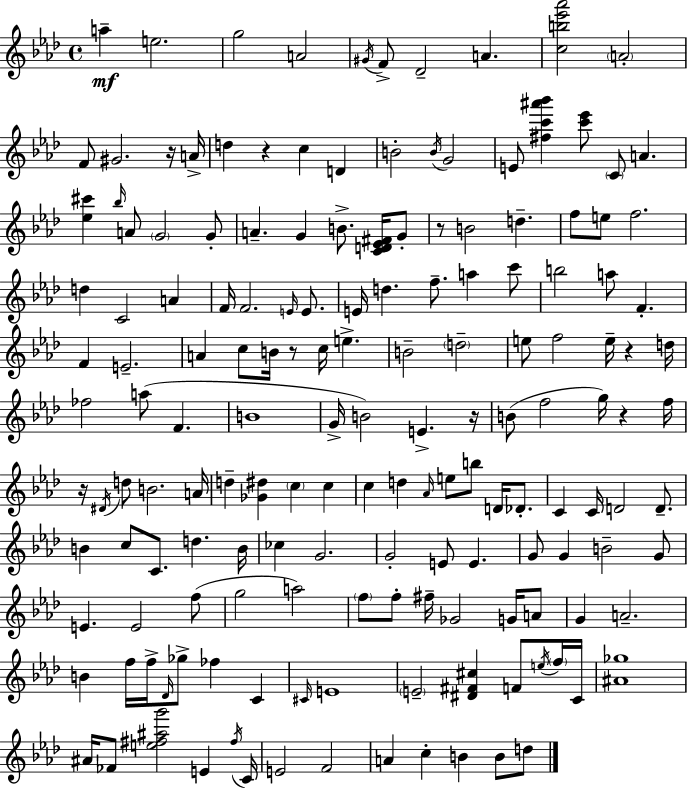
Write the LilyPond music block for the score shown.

{
  \clef treble
  \time 4/4
  \defaultTimeSignature
  \key aes \major
  a''4--\mf e''2. | g''2 a'2 | \acciaccatura { gis'16 } f'8-> des'2-- a'4. | <c'' b'' ees''' aes'''>2 \parenthesize a'2-. | \break f'8 gis'2. r16 a'16-> | d''4 r4 c''4 d'4 | b'2-. \acciaccatura { b'16 } g'2 | e'8 <fis'' c''' ais''' bes'''>4 <c''' ees'''>8 \parenthesize c'8 a'4. | \break <ees'' cis'''>4 \grace { bes''16 } a'8 \parenthesize g'2 g'8-. | a'4.-- g'4 b'8.-> <c' d' ees' fis'>16 g'8-. | r8 b'2 d''4.-- | f''8 e''8 f''2. | \break d''4 c'2 a'4 | f'16 f'2. \grace { e'16 } e'8. | e'16 d''4. f''8.-- a''4 c'''8 | b''2 a''8 f'4.-. | \break f'4 e'2.-- | a'4 c''8 b'16 r8 c''16 e''4.-> | b'2-- \parenthesize d''2-- | e''8 f''2 e''16-- r4 d''16 | \break fes''2 a''8( f'4. | b'1 | g'16-> b'2) e'4.-> r16 | b'8( f''2 g''16) r4 f''16 | \break r16 \acciaccatura { dis'16 } d''8 b'2. a'16 | d''4-- <ges' dis''>4 \parenthesize c''4 c''4 | c''4 d''4 \grace { aes'16 } e''8 b''8 d'16 des'8.-. | c'4 c'16 d'2 d'8.-- | \break b'4 c''8 c'8. d''4. b'16 | ces''4 g'2. | g'2-. e'8 e'4. | g'8 g'4 b'2-- g'8 | \break e'4. e'2 f''8( | g''2 a''2) | \parenthesize f''8 f''8-. fis''16-- ges'2 g'16 a'8 | g'4 a'2.-- | \break b'4 f''16 f''16-> \grace { des'16 } ges''8-> fes''4 c'4 | \grace { cis'16 } e'1 | \parenthesize e'2-- <dis' fis' cis''>4 f'8 \acciaccatura { e''16 } \parenthesize f''16 c'16 | <ais' ges''>1 | \break ais'16 fes'8 <e'' fis'' ais'' g'''>2 e'4 \acciaccatura { fis''16 } c'16 | e'2 f'2 | a'4 c''4-. b'4 b'8 d''8 | \bar "|."
}